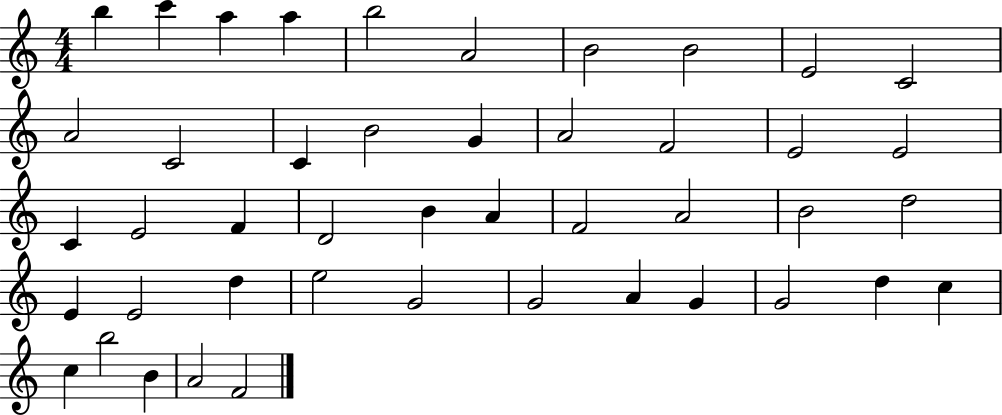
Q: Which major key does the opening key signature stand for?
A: C major